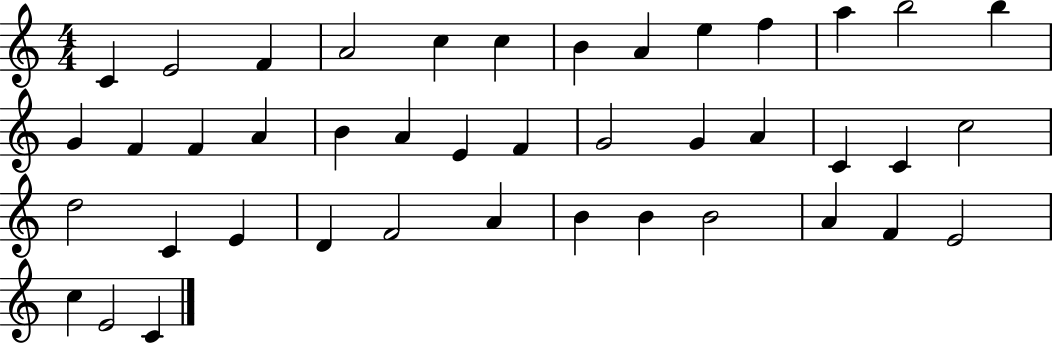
C4/q E4/h F4/q A4/h C5/q C5/q B4/q A4/q E5/q F5/q A5/q B5/h B5/q G4/q F4/q F4/q A4/q B4/q A4/q E4/q F4/q G4/h G4/q A4/q C4/q C4/q C5/h D5/h C4/q E4/q D4/q F4/h A4/q B4/q B4/q B4/h A4/q F4/q E4/h C5/q E4/h C4/q